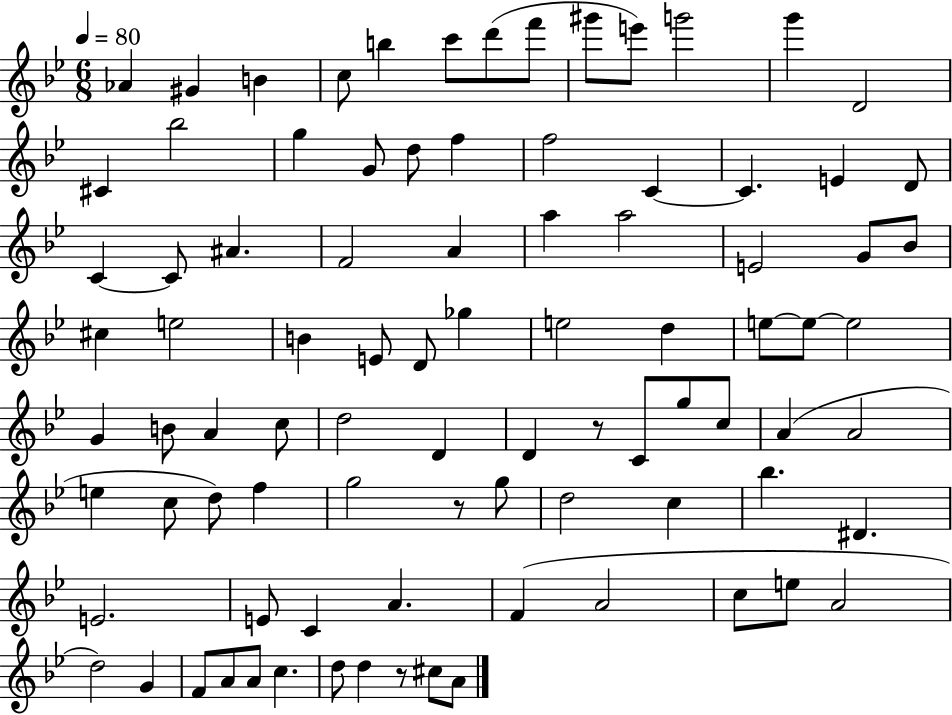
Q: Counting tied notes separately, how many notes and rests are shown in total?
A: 89